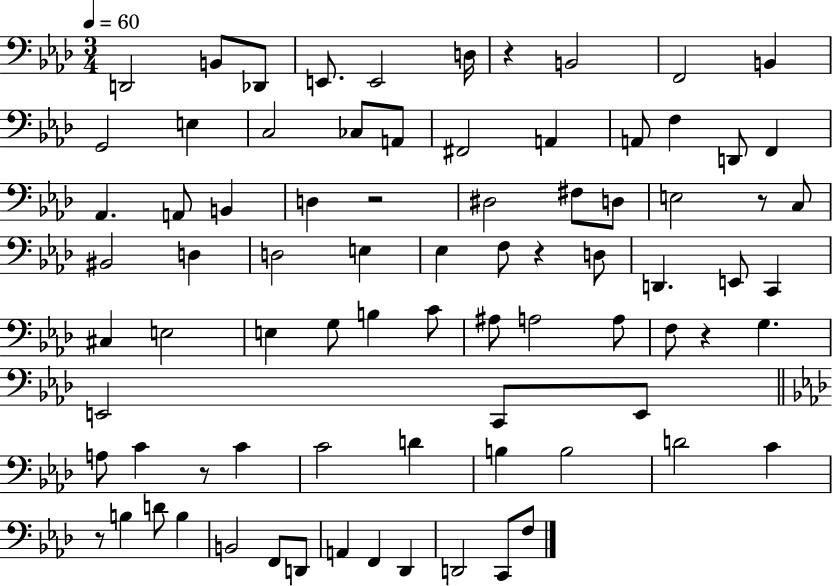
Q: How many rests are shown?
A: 7